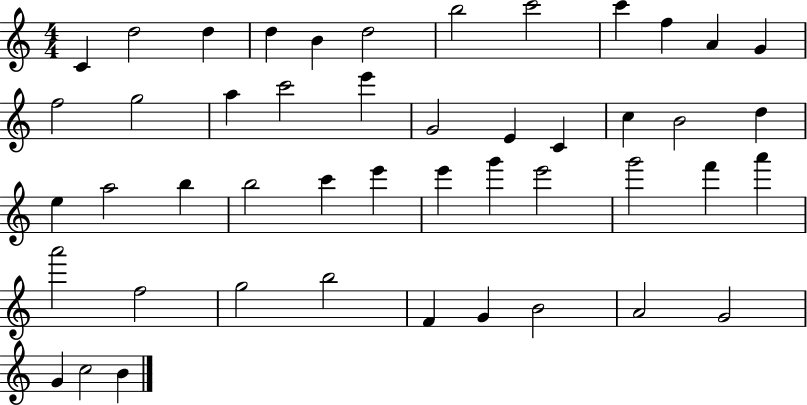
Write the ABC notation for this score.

X:1
T:
M:4/4
L:1/8
K:C
C2 d4 d2 | d2 B2 d4 | b4 c'4 | c'2 f2 A2 G2 |
f4 g4 | a2 c'4 e'2 | G4 E2 C2 | c2 B4 d2 |
e2 a4 b2 | b4 c'2 e'2 | e'2 g'2 e'4 | g'4 f'2 a'2 |
a'4 f4 | g4 b4 | F2 G2 B4 | A4 G4 |
G2 c4 B2 |]